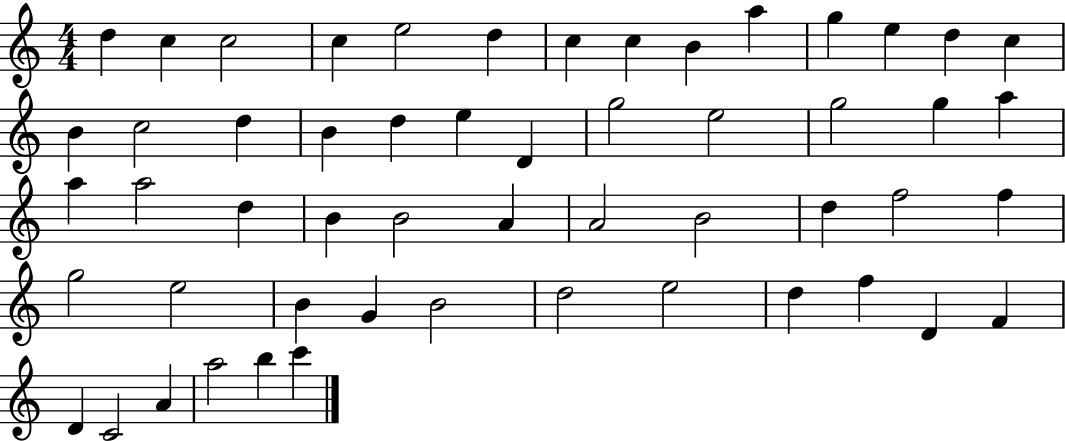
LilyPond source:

{
  \clef treble
  \numericTimeSignature
  \time 4/4
  \key c \major
  d''4 c''4 c''2 | c''4 e''2 d''4 | c''4 c''4 b'4 a''4 | g''4 e''4 d''4 c''4 | \break b'4 c''2 d''4 | b'4 d''4 e''4 d'4 | g''2 e''2 | g''2 g''4 a''4 | \break a''4 a''2 d''4 | b'4 b'2 a'4 | a'2 b'2 | d''4 f''2 f''4 | \break g''2 e''2 | b'4 g'4 b'2 | d''2 e''2 | d''4 f''4 d'4 f'4 | \break d'4 c'2 a'4 | a''2 b''4 c'''4 | \bar "|."
}